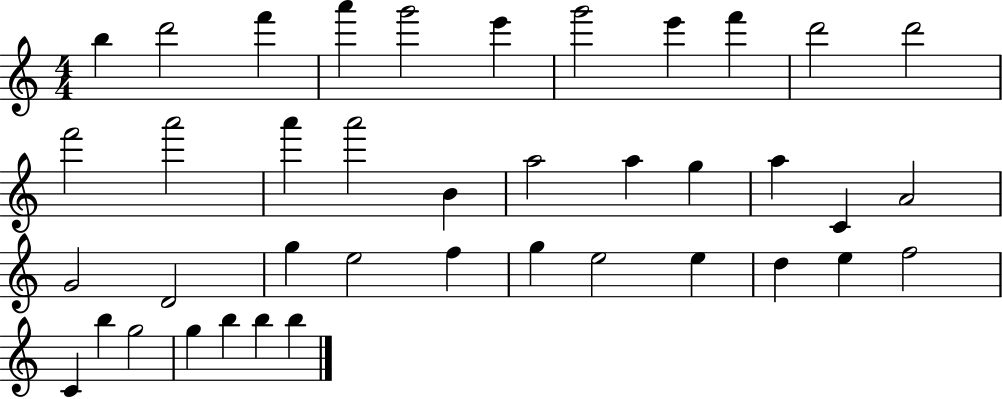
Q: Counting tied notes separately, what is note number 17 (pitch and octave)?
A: A5